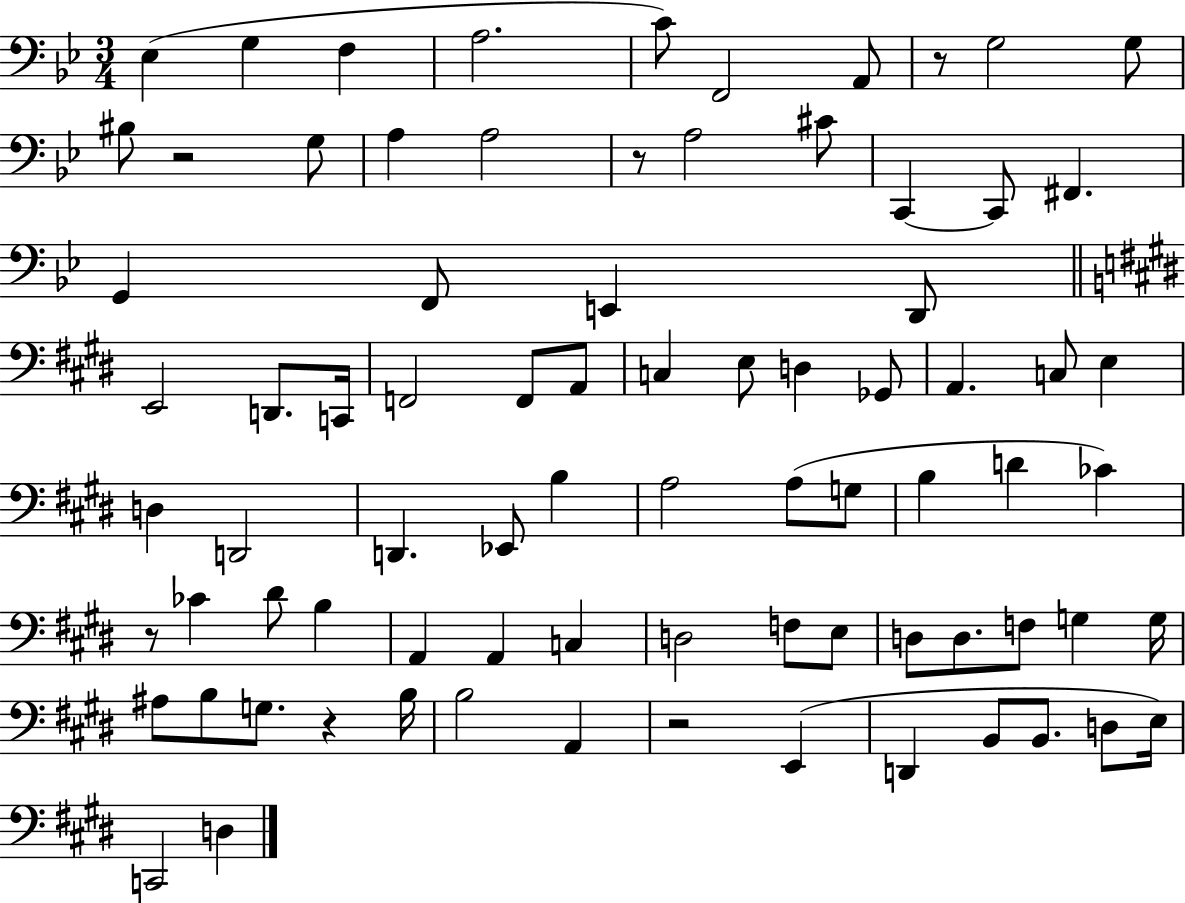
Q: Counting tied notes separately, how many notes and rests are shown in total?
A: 80